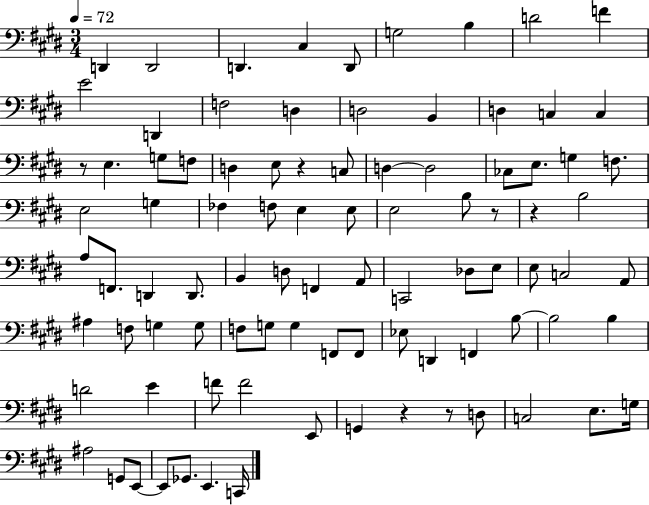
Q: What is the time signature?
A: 3/4